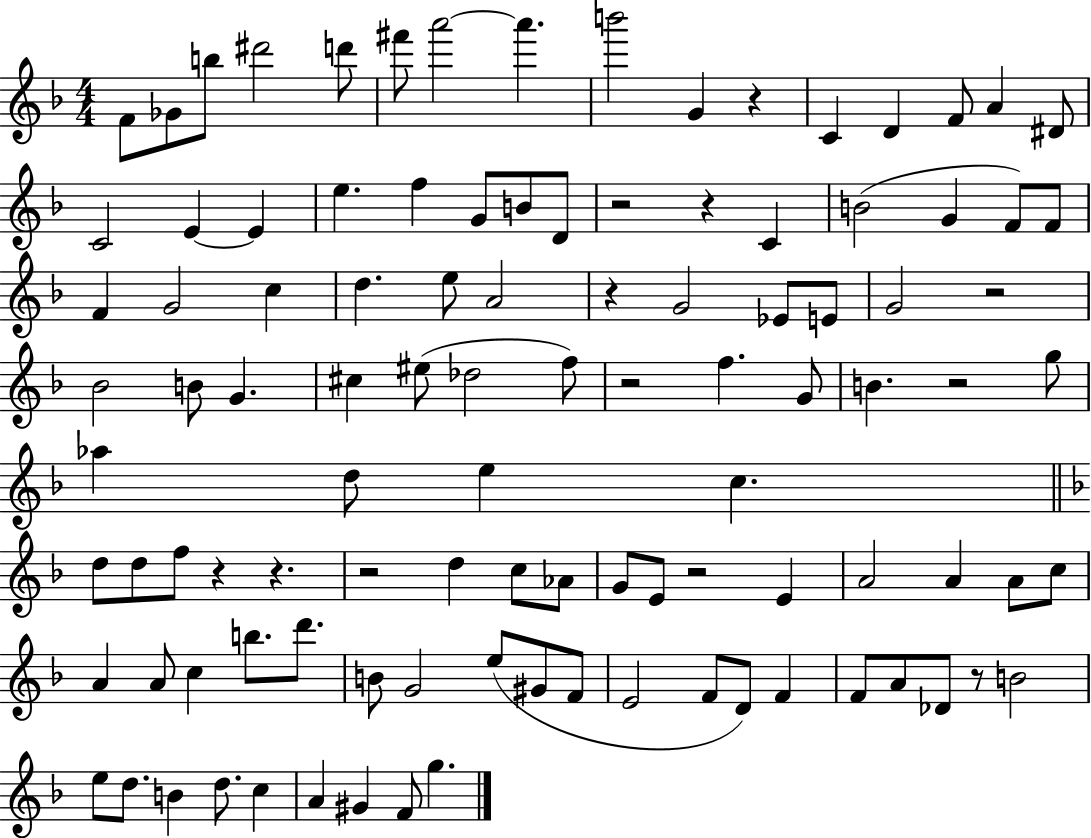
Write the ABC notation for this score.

X:1
T:
M:4/4
L:1/8
K:F
F _G =b ^d'4 =d' | ^f' a'4- a'3 | =b'4 G2 z2 | C2 D2 F A2 ^D |
C4 E2- E2 | e3 f2 G =B D | z4 z2 C2 | (=B4 G2 F) F |
F2 G4 c2 | d3 e A4 | z2 G4 _E =E | G4 z4 |
B4 =B G3 | ^c2 (^e _d4 f) | z4 f3 G | =B3 z4 g |
_a2 d e2 c3 ||
K:F
d d f z2 z3 | z4 d2 c _A | G E z4 E2 | A4 A2 A c |
A2 A c2 =b3/2 d'3/2 | =B G4 (e ^G F | E4 F D) F2 | F A _D z =B4 |
e d3/2 =B2 d3/2 c2 | A2 ^G2 F =g3 |]